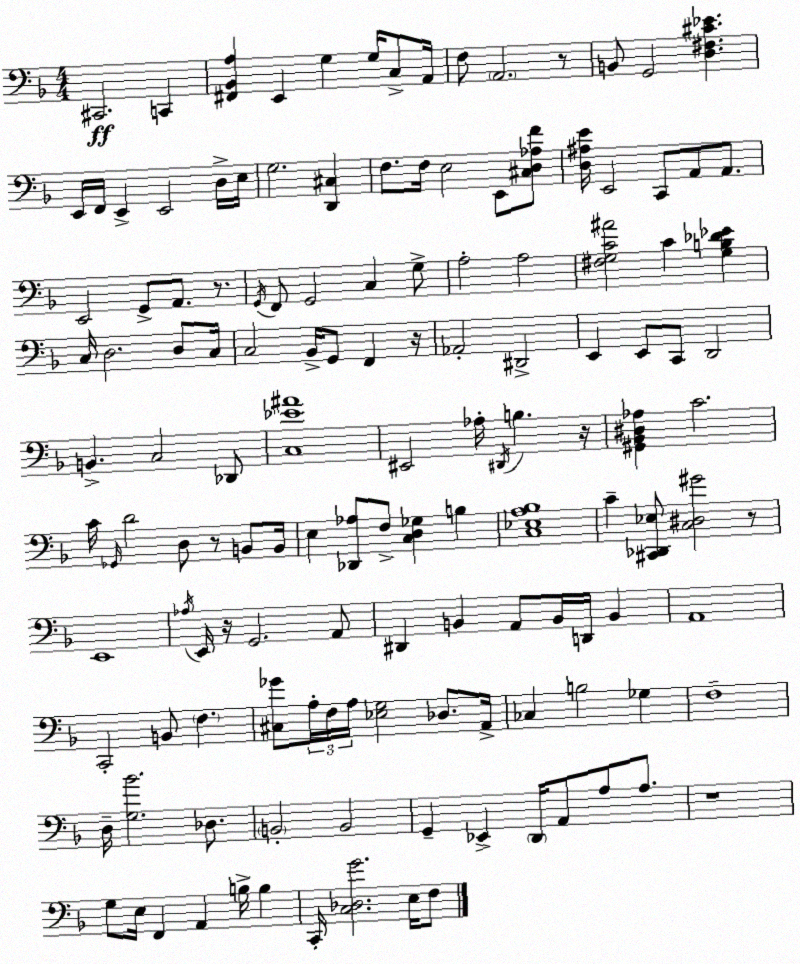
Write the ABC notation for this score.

X:1
T:
M:4/4
L:1/8
K:F clef=bass
!ff!^C,,6 =C,,2 | [^F,,B,,A,]2 E,,2 G,2 G,/2 !accent!C, A,,/2 | F, A,,6 z | =B,, G,,4 [D,^F,^C_E]3 |
E,,/2 F,,/2 !accent!E,,2 E,,4 !accent!D,/2 E,/2 | G,6 [D,,^C,]2 | F,3/2 F,/2 E,4 E,, [^C,D,_A,F] | [D,^A,E]/2 E,,4 C,, =A,, =A,,3/2 |
E,,4 !accent!G,, A,,3/2 z3/2 | {/G,,/2} F,, G,,4 C,2 !accent!G, | .A,4 A,4 | [^F,G,C^A]4 C2 [G,=B,_D_E]2 |
C,/2 D,6 D, C,/2 | C,4 !accent!B,,/2 G,, F,,2 z/2 | ._A,,4 !accent!^D,,4 | E,,2 E,, C,, D,,4 |
!accent!=B,,3 C,4 _D,, | [C,_E^A]8 | ^E,,4 ._A,/2 {/^D,,/2} =B,3 z/2 | [^G,,B,,^D,_A,]2 C6 |
C/2 {_G,,/2} D4 D, z =B,, =B,,/2 | E,2 [_D,,_A,] !accent!F, [C,=D,_G,]2 =B,2 | [C,_E,A,B,]8 | !tenuto!C2 [^C,,_D,,_E,] [=C,^D,^G]4 z |
E,,8 | {/_A,/2} E,,/2 z/2 G,,6 =A,, | ^D,,2 =B,,2 A,, =B,,/2 =D,,/2 =B,,2 | A,,8 |
.C,,4 =B,, F,3 | [^C,_G] (3.A,/2 F,/2 A,/2 [_E,=G,]4 _D,3/2 !accent!A,,/2 | _C,2 =B,4 _G,2 | !tenuto!F,8 |
!tenuto!D,/2 [G,B]6 _D,3/2 | .=B,,4 =B,,4 | !tenuto!G,,2 !accent!_E,,2 D,,/2 A,, A, A,3/2 | z8 |
G, E,/2 F,,2 A,,2 !accent!=B,/2 =B,2 | .C,,/2 [C,_D,G]6 E,/2 F, |]